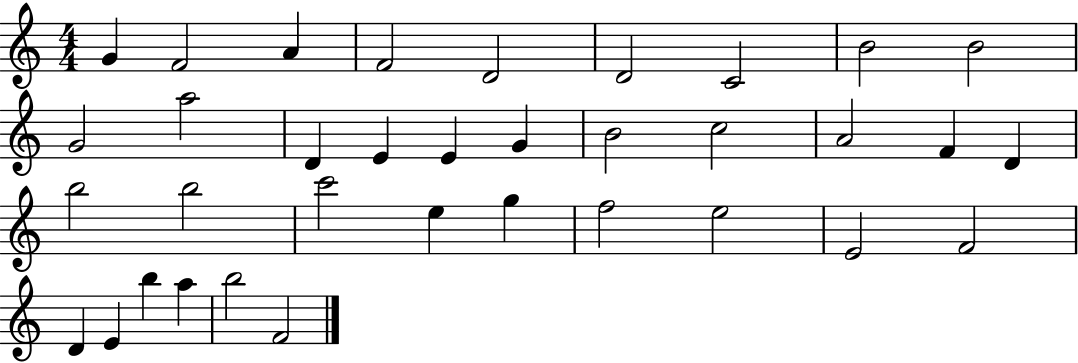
G4/q F4/h A4/q F4/h D4/h D4/h C4/h B4/h B4/h G4/h A5/h D4/q E4/q E4/q G4/q B4/h C5/h A4/h F4/q D4/q B5/h B5/h C6/h E5/q G5/q F5/h E5/h E4/h F4/h D4/q E4/q B5/q A5/q B5/h F4/h